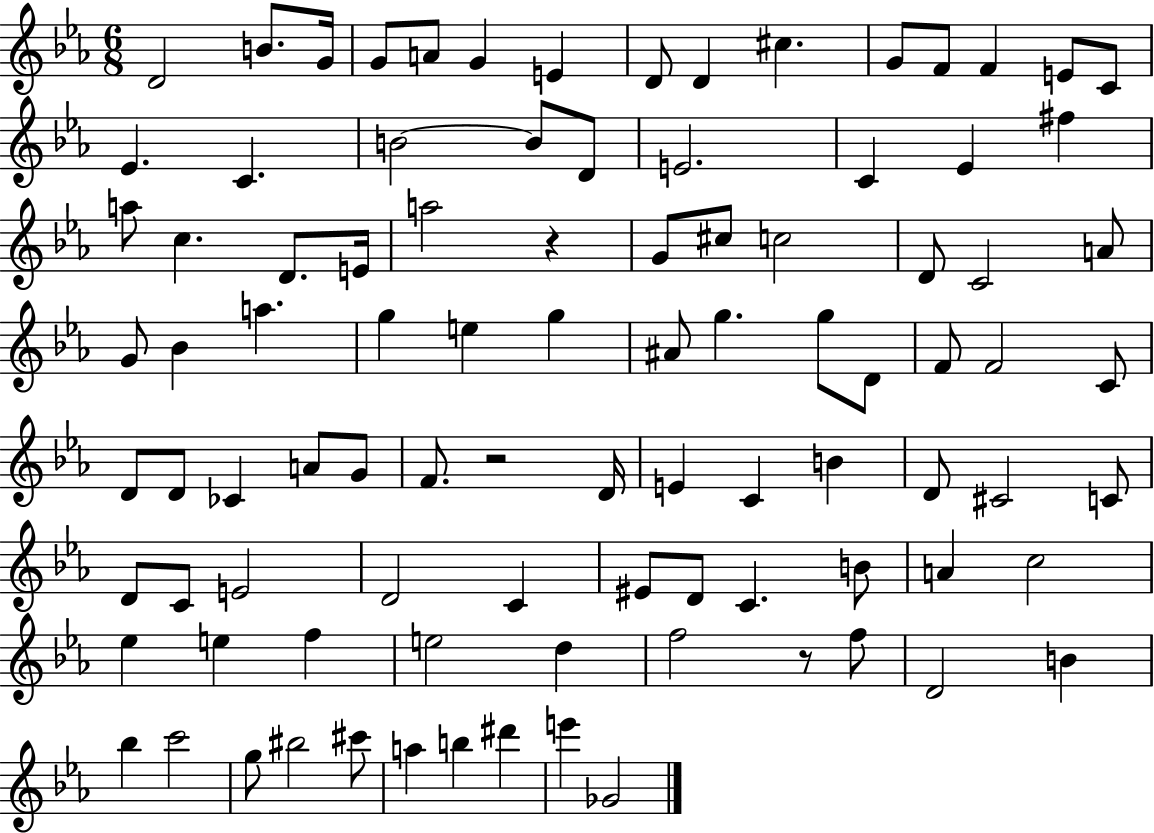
D4/h B4/e. G4/s G4/e A4/e G4/q E4/q D4/e D4/q C#5/q. G4/e F4/e F4/q E4/e C4/e Eb4/q. C4/q. B4/h B4/e D4/e E4/h. C4/q Eb4/q F#5/q A5/e C5/q. D4/e. E4/s A5/h R/q G4/e C#5/e C5/h D4/e C4/h A4/e G4/e Bb4/q A5/q. G5/q E5/q G5/q A#4/e G5/q. G5/e D4/e F4/e F4/h C4/e D4/e D4/e Cb4/q A4/e G4/e F4/e. R/h D4/s E4/q C4/q B4/q D4/e C#4/h C4/e D4/e C4/e E4/h D4/h C4/q E#4/e D4/e C4/q. B4/e A4/q C5/h Eb5/q E5/q F5/q E5/h D5/q F5/h R/e F5/e D4/h B4/q Bb5/q C6/h G5/e B#5/h C#6/e A5/q B5/q D#6/q E6/q Gb4/h